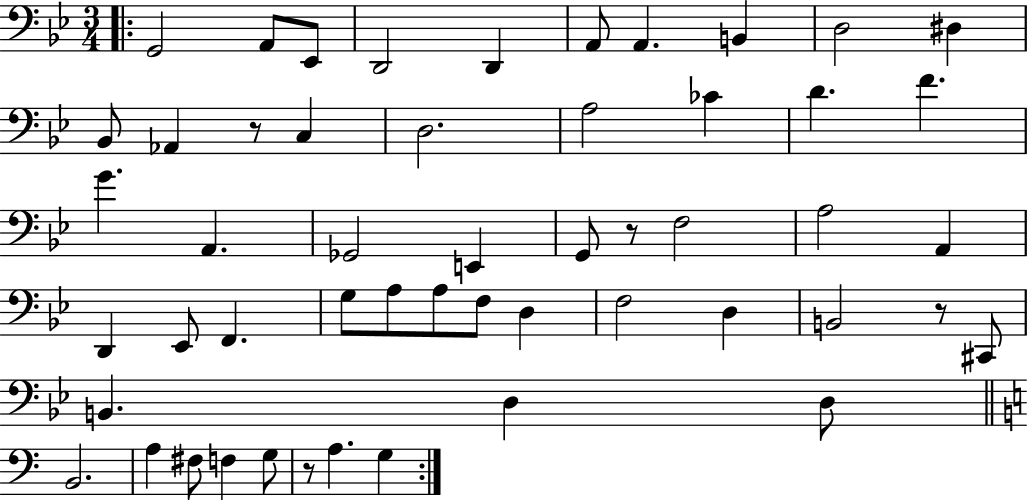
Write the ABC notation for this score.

X:1
T:
M:3/4
L:1/8
K:Bb clef=bass
|: G,,4 A,, E,, | D,,4 D,,2 | A,, A,,3 =B,,2 | D,4 ^D,2 |
B,, _A,,2 z C,2 | D,6 | A,4 _C2 | D3 F3 |
G3 A,,3 | _G,,4 =E,,2 | G,, z F,4 | A,4 A,,2 |
D,,2 E,, F,,3 | G, A, A, F, D,2 | F,4 D,2 | =B,,4 z ^C,, |
=B,,3 D,2 D, ||
K:Am clef=bass
B,,6 | A,2 ^F, =F,2 G, | z A,3 G,2 :|